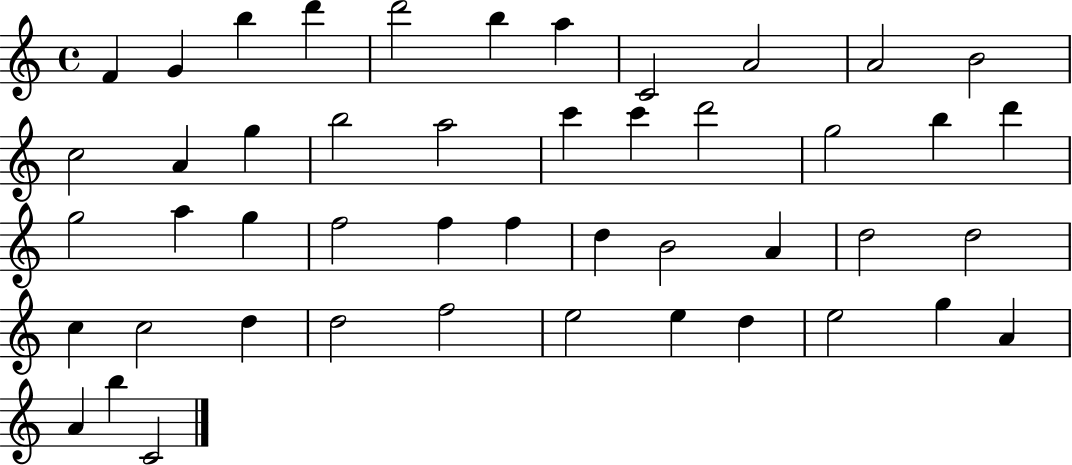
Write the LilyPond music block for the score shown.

{
  \clef treble
  \time 4/4
  \defaultTimeSignature
  \key c \major
  f'4 g'4 b''4 d'''4 | d'''2 b''4 a''4 | c'2 a'2 | a'2 b'2 | \break c''2 a'4 g''4 | b''2 a''2 | c'''4 c'''4 d'''2 | g''2 b''4 d'''4 | \break g''2 a''4 g''4 | f''2 f''4 f''4 | d''4 b'2 a'4 | d''2 d''2 | \break c''4 c''2 d''4 | d''2 f''2 | e''2 e''4 d''4 | e''2 g''4 a'4 | \break a'4 b''4 c'2 | \bar "|."
}